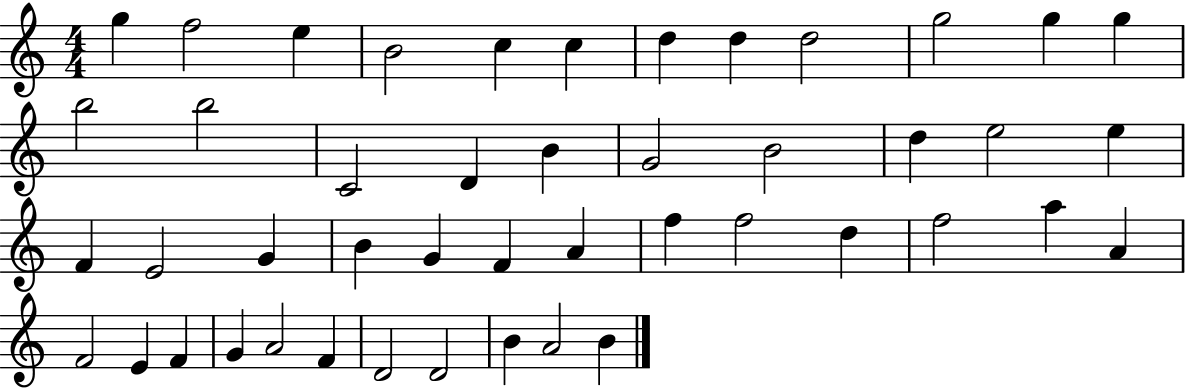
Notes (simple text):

G5/q F5/h E5/q B4/h C5/q C5/q D5/q D5/q D5/h G5/h G5/q G5/q B5/h B5/h C4/h D4/q B4/q G4/h B4/h D5/q E5/h E5/q F4/q E4/h G4/q B4/q G4/q F4/q A4/q F5/q F5/h D5/q F5/h A5/q A4/q F4/h E4/q F4/q G4/q A4/h F4/q D4/h D4/h B4/q A4/h B4/q